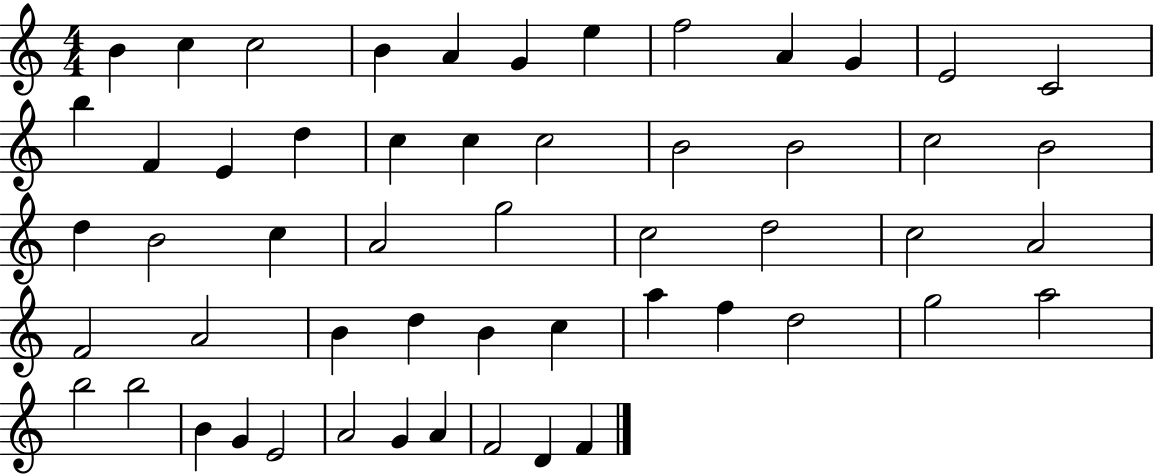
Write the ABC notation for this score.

X:1
T:
M:4/4
L:1/8
K:C
B2 c2 c4 | B2 A2 G2 e2 | f4 A2 G2 | E4 C4 |
b2 F2 E2 d2 | c2 c2 c4 | B4 B4 | c4 B4 |
d2 B4 c2 | A4 g4 | c4 d4 | c4 A4 |
F4 A4 | B2 d2 B2 c2 | a2 f2 d4 | g4 a4 |
b4 b4 | B2 G2 E4 | A4 G2 A2 | F4 D2 F2 |]